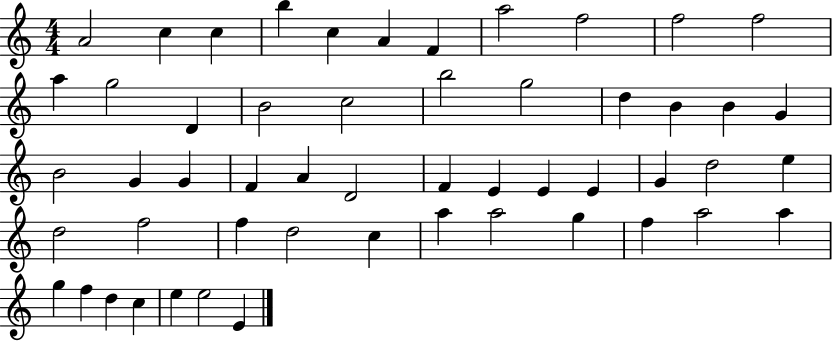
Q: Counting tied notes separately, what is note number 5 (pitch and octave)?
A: C5